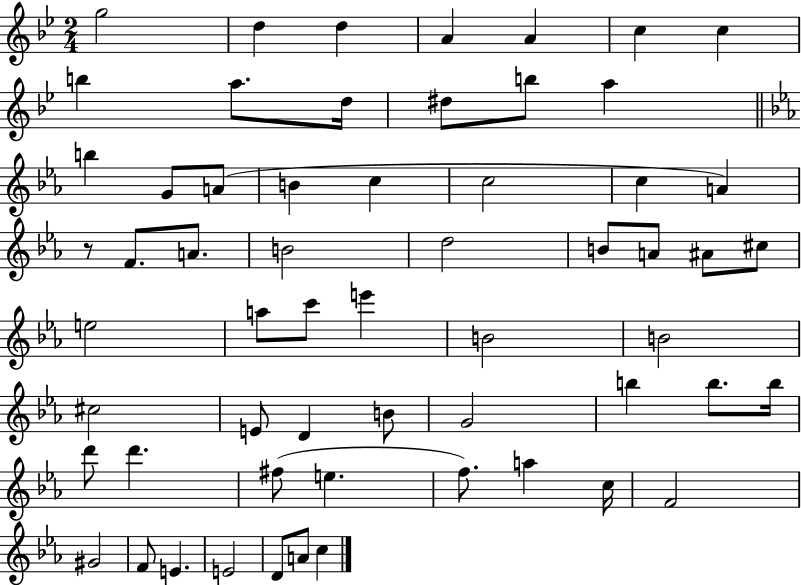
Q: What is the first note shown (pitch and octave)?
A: G5